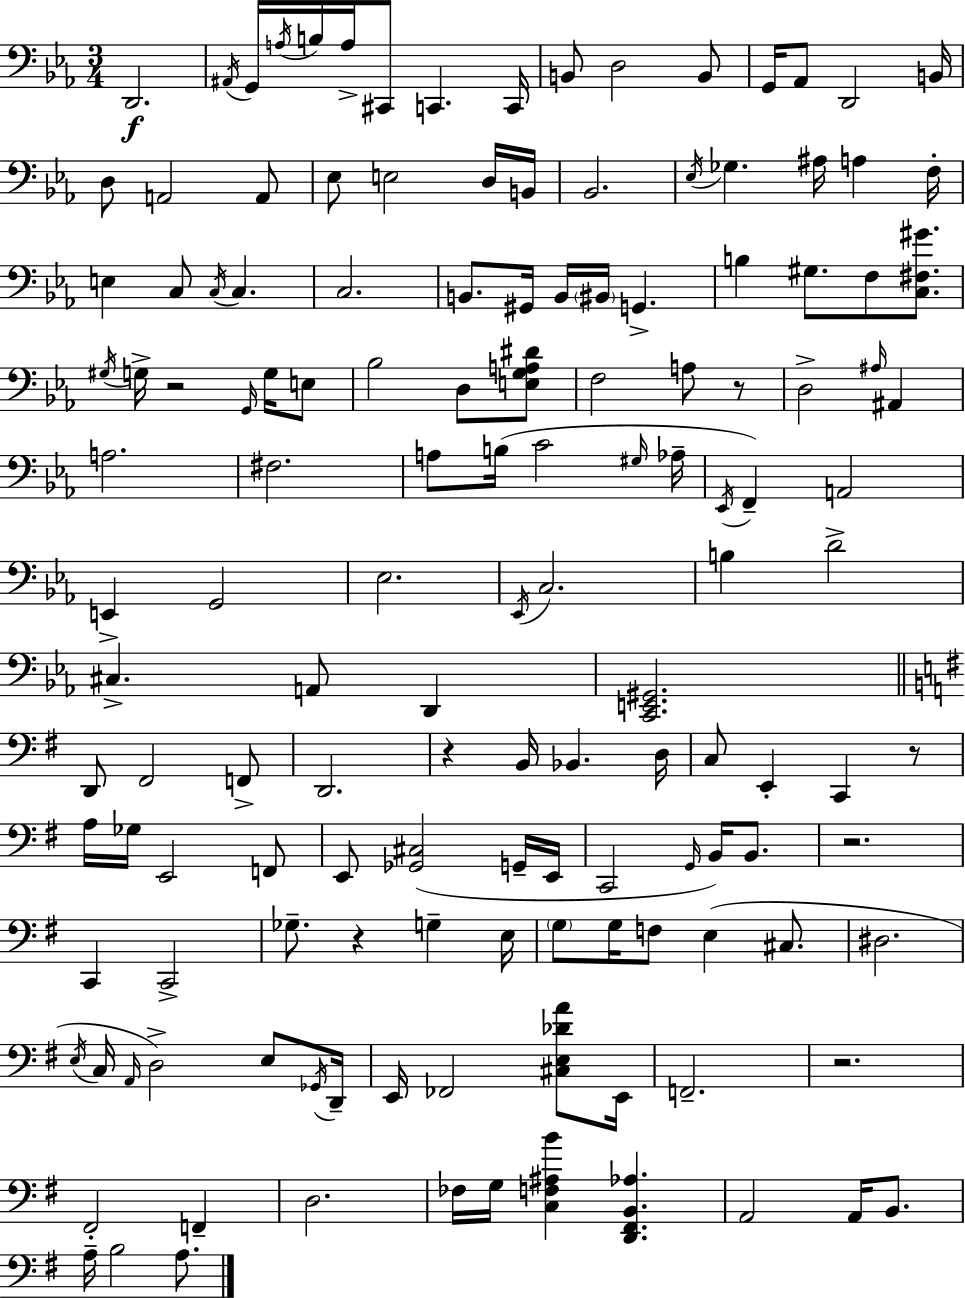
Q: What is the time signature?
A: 3/4